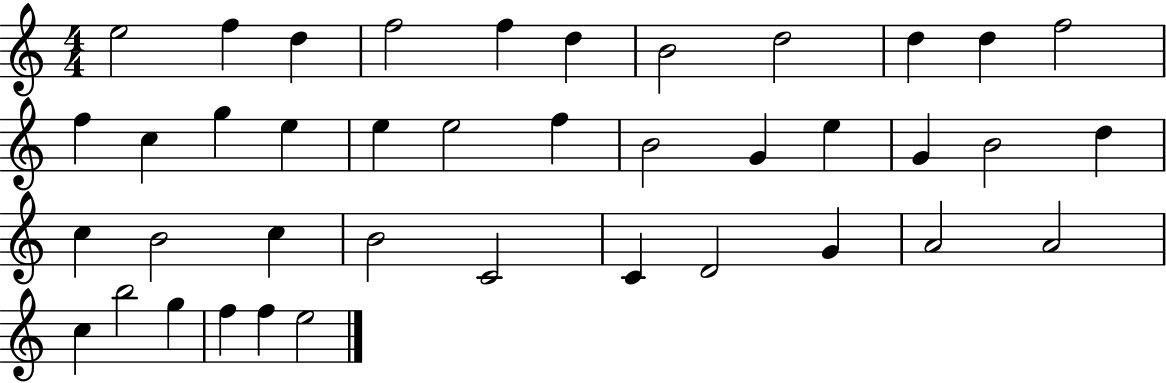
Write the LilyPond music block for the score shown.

{
  \clef treble
  \numericTimeSignature
  \time 4/4
  \key c \major
  e''2 f''4 d''4 | f''2 f''4 d''4 | b'2 d''2 | d''4 d''4 f''2 | \break f''4 c''4 g''4 e''4 | e''4 e''2 f''4 | b'2 g'4 e''4 | g'4 b'2 d''4 | \break c''4 b'2 c''4 | b'2 c'2 | c'4 d'2 g'4 | a'2 a'2 | \break c''4 b''2 g''4 | f''4 f''4 e''2 | \bar "|."
}